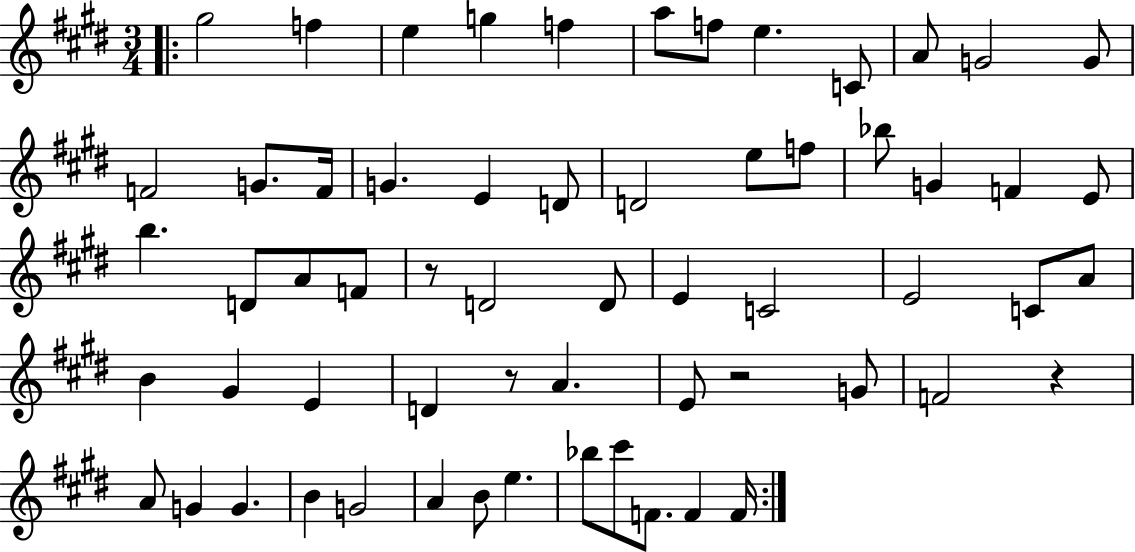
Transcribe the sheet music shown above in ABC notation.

X:1
T:
M:3/4
L:1/8
K:E
|: g4 =f2 | e2 =g2 =f2 | a =f e3 =C | A =G4 =G |
=F4 =G3/2 =F/2 | =G3 E2 =D | =D4 e =f | _b =G2 =F2 E |
b3 =D A =F | z =D4 =D | E2 =C4 | E4 =C A |
B2 G2 E2 | =D2 z A3 | E z4 =G | =F4 z2 |
A =G2 =G3 | B2 =G4 | A2 B e3 | _b c' =F3/2 =F2 =F/2 :|